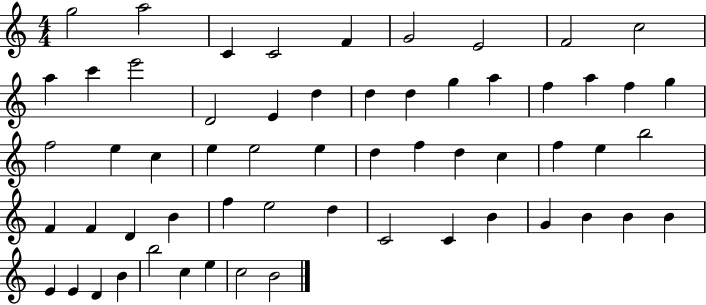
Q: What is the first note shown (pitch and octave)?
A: G5